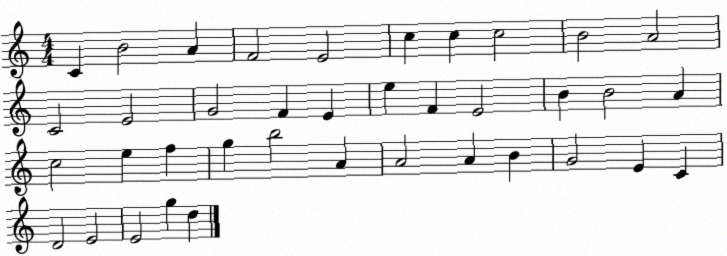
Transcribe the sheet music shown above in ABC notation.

X:1
T:
M:4/4
L:1/8
K:C
C2 B4 A2 | F4 E4 | c2 c2 c4 | B4 A4 |
C4 E4 | G4 F2 E2 | e2 F2 E4 | B2 B4 A2 |
c4 e2 f2 | g2 b4 A2 | A4 A2 B2 | G4 E2 C2 |
D4 E4 | E4 g2 d2 |]